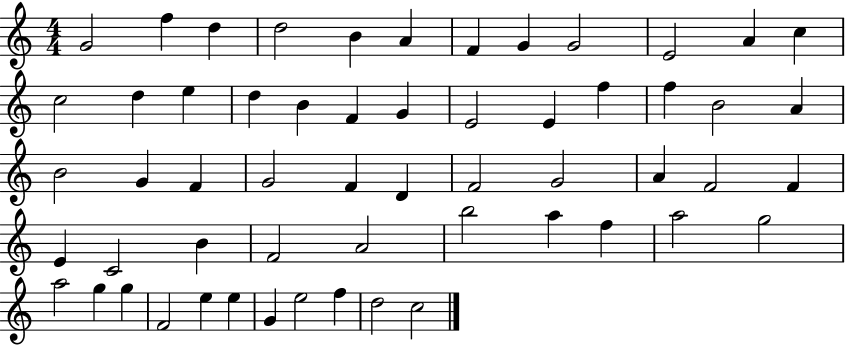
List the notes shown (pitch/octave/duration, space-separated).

G4/h F5/q D5/q D5/h B4/q A4/q F4/q G4/q G4/h E4/h A4/q C5/q C5/h D5/q E5/q D5/q B4/q F4/q G4/q E4/h E4/q F5/q F5/q B4/h A4/q B4/h G4/q F4/q G4/h F4/q D4/q F4/h G4/h A4/q F4/h F4/q E4/q C4/h B4/q F4/h A4/h B5/h A5/q F5/q A5/h G5/h A5/h G5/q G5/q F4/h E5/q E5/q G4/q E5/h F5/q D5/h C5/h